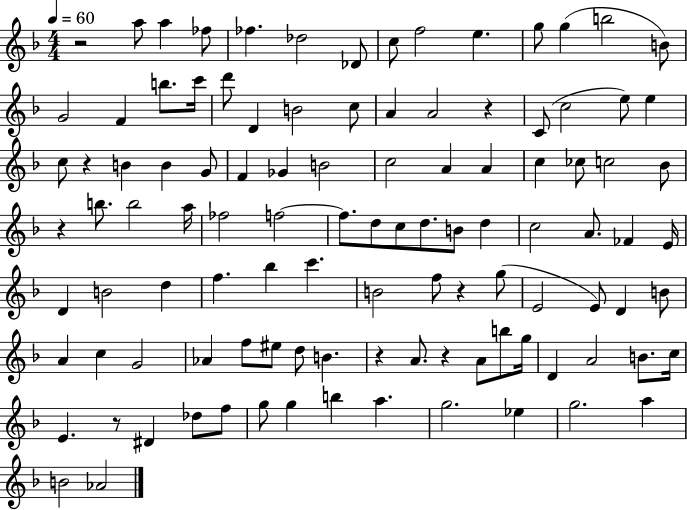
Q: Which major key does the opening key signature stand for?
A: F major